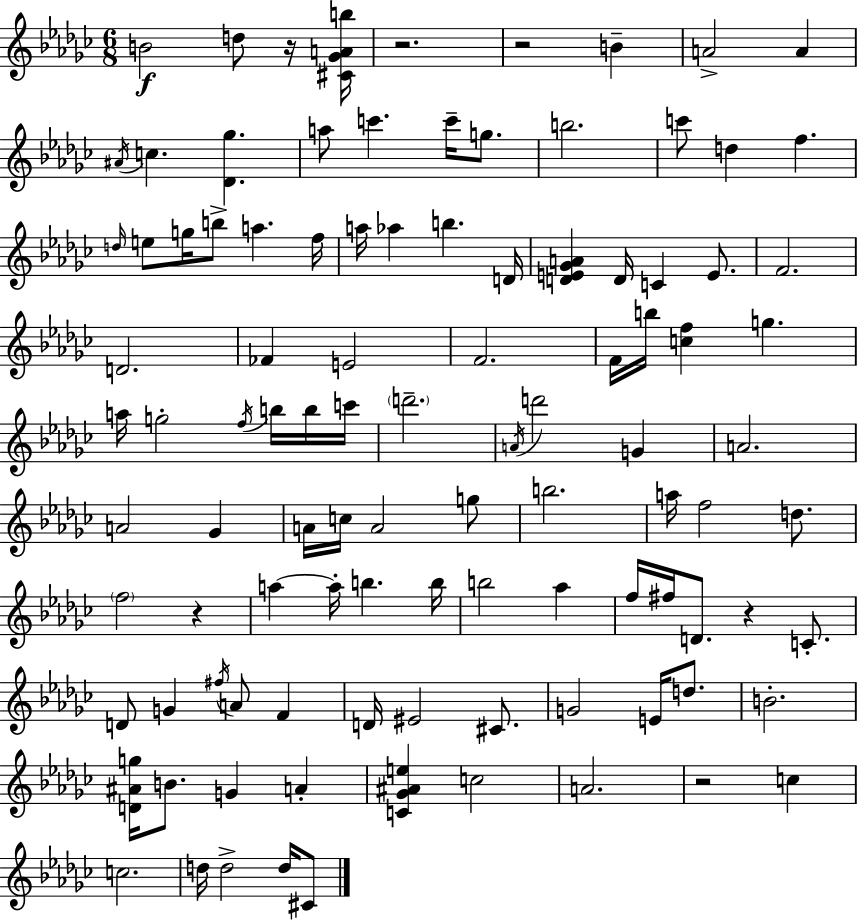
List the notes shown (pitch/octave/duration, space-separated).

B4/h D5/e R/s [C#4,Gb4,A4,B5]/s R/h. R/h B4/q A4/h A4/q {A#4/s} C5/q. [Db4,Gb5]/q. A5/e C6/q. C6/s G5/e. B5/h. C6/e D5/q F5/q. {D5/s} E5/e G5/s B5/e A5/q. F5/s A5/s Ab5/q B5/q. D4/s [D4,E4,Gb4,A4]/q D4/s C4/q E4/e. F4/h. D4/h. Fb4/q E4/h F4/h. F4/s B5/s [C5,F5]/q G5/q. A5/s G5/h {F5/s} B5/s B5/s C6/s D6/h. {A4/s} D6/h G4/q A4/h. A4/h Gb4/q A4/s C5/s A4/h G5/e B5/h. A5/s F5/h D5/e. F5/h R/q A5/q A5/s B5/q. B5/s B5/h Ab5/q F5/s F#5/s D4/e. R/q C4/e. D4/e G4/q {F#5/s} A4/e F4/q D4/s E#4/h C#4/e. G4/h E4/s D5/e. B4/h. [D4,A#4,G5]/s B4/e. G4/q A4/q [C4,Gb4,A#4,E5]/q C5/h A4/h. R/h C5/q C5/h. D5/s D5/h D5/s C#4/e